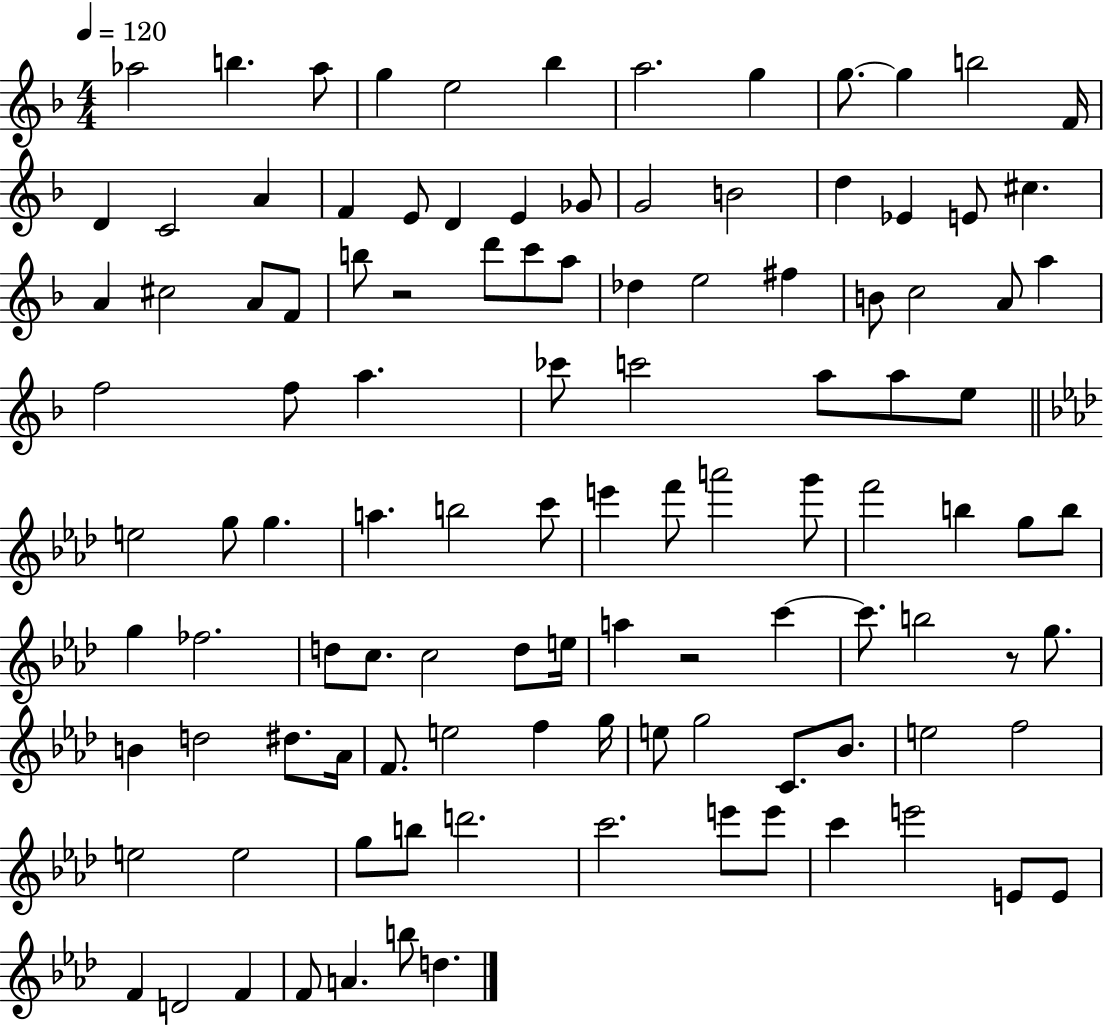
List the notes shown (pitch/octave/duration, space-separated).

Ab5/h B5/q. Ab5/e G5/q E5/h Bb5/q A5/h. G5/q G5/e. G5/q B5/h F4/s D4/q C4/h A4/q F4/q E4/e D4/q E4/q Gb4/e G4/h B4/h D5/q Eb4/q E4/e C#5/q. A4/q C#5/h A4/e F4/e B5/e R/h D6/e C6/e A5/e Db5/q E5/h F#5/q B4/e C5/h A4/e A5/q F5/h F5/e A5/q. Cb6/e C6/h A5/e A5/e E5/e E5/h G5/e G5/q. A5/q. B5/h C6/e E6/q F6/e A6/h G6/e F6/h B5/q G5/e B5/e G5/q Fb5/h. D5/e C5/e. C5/h D5/e E5/s A5/q R/h C6/q C6/e. B5/h R/e G5/e. B4/q D5/h D#5/e. Ab4/s F4/e. E5/h F5/q G5/s E5/e G5/h C4/e. Bb4/e. E5/h F5/h E5/h E5/h G5/e B5/e D6/h. C6/h. E6/e E6/e C6/q E6/h E4/e E4/e F4/q D4/h F4/q F4/e A4/q. B5/e D5/q.